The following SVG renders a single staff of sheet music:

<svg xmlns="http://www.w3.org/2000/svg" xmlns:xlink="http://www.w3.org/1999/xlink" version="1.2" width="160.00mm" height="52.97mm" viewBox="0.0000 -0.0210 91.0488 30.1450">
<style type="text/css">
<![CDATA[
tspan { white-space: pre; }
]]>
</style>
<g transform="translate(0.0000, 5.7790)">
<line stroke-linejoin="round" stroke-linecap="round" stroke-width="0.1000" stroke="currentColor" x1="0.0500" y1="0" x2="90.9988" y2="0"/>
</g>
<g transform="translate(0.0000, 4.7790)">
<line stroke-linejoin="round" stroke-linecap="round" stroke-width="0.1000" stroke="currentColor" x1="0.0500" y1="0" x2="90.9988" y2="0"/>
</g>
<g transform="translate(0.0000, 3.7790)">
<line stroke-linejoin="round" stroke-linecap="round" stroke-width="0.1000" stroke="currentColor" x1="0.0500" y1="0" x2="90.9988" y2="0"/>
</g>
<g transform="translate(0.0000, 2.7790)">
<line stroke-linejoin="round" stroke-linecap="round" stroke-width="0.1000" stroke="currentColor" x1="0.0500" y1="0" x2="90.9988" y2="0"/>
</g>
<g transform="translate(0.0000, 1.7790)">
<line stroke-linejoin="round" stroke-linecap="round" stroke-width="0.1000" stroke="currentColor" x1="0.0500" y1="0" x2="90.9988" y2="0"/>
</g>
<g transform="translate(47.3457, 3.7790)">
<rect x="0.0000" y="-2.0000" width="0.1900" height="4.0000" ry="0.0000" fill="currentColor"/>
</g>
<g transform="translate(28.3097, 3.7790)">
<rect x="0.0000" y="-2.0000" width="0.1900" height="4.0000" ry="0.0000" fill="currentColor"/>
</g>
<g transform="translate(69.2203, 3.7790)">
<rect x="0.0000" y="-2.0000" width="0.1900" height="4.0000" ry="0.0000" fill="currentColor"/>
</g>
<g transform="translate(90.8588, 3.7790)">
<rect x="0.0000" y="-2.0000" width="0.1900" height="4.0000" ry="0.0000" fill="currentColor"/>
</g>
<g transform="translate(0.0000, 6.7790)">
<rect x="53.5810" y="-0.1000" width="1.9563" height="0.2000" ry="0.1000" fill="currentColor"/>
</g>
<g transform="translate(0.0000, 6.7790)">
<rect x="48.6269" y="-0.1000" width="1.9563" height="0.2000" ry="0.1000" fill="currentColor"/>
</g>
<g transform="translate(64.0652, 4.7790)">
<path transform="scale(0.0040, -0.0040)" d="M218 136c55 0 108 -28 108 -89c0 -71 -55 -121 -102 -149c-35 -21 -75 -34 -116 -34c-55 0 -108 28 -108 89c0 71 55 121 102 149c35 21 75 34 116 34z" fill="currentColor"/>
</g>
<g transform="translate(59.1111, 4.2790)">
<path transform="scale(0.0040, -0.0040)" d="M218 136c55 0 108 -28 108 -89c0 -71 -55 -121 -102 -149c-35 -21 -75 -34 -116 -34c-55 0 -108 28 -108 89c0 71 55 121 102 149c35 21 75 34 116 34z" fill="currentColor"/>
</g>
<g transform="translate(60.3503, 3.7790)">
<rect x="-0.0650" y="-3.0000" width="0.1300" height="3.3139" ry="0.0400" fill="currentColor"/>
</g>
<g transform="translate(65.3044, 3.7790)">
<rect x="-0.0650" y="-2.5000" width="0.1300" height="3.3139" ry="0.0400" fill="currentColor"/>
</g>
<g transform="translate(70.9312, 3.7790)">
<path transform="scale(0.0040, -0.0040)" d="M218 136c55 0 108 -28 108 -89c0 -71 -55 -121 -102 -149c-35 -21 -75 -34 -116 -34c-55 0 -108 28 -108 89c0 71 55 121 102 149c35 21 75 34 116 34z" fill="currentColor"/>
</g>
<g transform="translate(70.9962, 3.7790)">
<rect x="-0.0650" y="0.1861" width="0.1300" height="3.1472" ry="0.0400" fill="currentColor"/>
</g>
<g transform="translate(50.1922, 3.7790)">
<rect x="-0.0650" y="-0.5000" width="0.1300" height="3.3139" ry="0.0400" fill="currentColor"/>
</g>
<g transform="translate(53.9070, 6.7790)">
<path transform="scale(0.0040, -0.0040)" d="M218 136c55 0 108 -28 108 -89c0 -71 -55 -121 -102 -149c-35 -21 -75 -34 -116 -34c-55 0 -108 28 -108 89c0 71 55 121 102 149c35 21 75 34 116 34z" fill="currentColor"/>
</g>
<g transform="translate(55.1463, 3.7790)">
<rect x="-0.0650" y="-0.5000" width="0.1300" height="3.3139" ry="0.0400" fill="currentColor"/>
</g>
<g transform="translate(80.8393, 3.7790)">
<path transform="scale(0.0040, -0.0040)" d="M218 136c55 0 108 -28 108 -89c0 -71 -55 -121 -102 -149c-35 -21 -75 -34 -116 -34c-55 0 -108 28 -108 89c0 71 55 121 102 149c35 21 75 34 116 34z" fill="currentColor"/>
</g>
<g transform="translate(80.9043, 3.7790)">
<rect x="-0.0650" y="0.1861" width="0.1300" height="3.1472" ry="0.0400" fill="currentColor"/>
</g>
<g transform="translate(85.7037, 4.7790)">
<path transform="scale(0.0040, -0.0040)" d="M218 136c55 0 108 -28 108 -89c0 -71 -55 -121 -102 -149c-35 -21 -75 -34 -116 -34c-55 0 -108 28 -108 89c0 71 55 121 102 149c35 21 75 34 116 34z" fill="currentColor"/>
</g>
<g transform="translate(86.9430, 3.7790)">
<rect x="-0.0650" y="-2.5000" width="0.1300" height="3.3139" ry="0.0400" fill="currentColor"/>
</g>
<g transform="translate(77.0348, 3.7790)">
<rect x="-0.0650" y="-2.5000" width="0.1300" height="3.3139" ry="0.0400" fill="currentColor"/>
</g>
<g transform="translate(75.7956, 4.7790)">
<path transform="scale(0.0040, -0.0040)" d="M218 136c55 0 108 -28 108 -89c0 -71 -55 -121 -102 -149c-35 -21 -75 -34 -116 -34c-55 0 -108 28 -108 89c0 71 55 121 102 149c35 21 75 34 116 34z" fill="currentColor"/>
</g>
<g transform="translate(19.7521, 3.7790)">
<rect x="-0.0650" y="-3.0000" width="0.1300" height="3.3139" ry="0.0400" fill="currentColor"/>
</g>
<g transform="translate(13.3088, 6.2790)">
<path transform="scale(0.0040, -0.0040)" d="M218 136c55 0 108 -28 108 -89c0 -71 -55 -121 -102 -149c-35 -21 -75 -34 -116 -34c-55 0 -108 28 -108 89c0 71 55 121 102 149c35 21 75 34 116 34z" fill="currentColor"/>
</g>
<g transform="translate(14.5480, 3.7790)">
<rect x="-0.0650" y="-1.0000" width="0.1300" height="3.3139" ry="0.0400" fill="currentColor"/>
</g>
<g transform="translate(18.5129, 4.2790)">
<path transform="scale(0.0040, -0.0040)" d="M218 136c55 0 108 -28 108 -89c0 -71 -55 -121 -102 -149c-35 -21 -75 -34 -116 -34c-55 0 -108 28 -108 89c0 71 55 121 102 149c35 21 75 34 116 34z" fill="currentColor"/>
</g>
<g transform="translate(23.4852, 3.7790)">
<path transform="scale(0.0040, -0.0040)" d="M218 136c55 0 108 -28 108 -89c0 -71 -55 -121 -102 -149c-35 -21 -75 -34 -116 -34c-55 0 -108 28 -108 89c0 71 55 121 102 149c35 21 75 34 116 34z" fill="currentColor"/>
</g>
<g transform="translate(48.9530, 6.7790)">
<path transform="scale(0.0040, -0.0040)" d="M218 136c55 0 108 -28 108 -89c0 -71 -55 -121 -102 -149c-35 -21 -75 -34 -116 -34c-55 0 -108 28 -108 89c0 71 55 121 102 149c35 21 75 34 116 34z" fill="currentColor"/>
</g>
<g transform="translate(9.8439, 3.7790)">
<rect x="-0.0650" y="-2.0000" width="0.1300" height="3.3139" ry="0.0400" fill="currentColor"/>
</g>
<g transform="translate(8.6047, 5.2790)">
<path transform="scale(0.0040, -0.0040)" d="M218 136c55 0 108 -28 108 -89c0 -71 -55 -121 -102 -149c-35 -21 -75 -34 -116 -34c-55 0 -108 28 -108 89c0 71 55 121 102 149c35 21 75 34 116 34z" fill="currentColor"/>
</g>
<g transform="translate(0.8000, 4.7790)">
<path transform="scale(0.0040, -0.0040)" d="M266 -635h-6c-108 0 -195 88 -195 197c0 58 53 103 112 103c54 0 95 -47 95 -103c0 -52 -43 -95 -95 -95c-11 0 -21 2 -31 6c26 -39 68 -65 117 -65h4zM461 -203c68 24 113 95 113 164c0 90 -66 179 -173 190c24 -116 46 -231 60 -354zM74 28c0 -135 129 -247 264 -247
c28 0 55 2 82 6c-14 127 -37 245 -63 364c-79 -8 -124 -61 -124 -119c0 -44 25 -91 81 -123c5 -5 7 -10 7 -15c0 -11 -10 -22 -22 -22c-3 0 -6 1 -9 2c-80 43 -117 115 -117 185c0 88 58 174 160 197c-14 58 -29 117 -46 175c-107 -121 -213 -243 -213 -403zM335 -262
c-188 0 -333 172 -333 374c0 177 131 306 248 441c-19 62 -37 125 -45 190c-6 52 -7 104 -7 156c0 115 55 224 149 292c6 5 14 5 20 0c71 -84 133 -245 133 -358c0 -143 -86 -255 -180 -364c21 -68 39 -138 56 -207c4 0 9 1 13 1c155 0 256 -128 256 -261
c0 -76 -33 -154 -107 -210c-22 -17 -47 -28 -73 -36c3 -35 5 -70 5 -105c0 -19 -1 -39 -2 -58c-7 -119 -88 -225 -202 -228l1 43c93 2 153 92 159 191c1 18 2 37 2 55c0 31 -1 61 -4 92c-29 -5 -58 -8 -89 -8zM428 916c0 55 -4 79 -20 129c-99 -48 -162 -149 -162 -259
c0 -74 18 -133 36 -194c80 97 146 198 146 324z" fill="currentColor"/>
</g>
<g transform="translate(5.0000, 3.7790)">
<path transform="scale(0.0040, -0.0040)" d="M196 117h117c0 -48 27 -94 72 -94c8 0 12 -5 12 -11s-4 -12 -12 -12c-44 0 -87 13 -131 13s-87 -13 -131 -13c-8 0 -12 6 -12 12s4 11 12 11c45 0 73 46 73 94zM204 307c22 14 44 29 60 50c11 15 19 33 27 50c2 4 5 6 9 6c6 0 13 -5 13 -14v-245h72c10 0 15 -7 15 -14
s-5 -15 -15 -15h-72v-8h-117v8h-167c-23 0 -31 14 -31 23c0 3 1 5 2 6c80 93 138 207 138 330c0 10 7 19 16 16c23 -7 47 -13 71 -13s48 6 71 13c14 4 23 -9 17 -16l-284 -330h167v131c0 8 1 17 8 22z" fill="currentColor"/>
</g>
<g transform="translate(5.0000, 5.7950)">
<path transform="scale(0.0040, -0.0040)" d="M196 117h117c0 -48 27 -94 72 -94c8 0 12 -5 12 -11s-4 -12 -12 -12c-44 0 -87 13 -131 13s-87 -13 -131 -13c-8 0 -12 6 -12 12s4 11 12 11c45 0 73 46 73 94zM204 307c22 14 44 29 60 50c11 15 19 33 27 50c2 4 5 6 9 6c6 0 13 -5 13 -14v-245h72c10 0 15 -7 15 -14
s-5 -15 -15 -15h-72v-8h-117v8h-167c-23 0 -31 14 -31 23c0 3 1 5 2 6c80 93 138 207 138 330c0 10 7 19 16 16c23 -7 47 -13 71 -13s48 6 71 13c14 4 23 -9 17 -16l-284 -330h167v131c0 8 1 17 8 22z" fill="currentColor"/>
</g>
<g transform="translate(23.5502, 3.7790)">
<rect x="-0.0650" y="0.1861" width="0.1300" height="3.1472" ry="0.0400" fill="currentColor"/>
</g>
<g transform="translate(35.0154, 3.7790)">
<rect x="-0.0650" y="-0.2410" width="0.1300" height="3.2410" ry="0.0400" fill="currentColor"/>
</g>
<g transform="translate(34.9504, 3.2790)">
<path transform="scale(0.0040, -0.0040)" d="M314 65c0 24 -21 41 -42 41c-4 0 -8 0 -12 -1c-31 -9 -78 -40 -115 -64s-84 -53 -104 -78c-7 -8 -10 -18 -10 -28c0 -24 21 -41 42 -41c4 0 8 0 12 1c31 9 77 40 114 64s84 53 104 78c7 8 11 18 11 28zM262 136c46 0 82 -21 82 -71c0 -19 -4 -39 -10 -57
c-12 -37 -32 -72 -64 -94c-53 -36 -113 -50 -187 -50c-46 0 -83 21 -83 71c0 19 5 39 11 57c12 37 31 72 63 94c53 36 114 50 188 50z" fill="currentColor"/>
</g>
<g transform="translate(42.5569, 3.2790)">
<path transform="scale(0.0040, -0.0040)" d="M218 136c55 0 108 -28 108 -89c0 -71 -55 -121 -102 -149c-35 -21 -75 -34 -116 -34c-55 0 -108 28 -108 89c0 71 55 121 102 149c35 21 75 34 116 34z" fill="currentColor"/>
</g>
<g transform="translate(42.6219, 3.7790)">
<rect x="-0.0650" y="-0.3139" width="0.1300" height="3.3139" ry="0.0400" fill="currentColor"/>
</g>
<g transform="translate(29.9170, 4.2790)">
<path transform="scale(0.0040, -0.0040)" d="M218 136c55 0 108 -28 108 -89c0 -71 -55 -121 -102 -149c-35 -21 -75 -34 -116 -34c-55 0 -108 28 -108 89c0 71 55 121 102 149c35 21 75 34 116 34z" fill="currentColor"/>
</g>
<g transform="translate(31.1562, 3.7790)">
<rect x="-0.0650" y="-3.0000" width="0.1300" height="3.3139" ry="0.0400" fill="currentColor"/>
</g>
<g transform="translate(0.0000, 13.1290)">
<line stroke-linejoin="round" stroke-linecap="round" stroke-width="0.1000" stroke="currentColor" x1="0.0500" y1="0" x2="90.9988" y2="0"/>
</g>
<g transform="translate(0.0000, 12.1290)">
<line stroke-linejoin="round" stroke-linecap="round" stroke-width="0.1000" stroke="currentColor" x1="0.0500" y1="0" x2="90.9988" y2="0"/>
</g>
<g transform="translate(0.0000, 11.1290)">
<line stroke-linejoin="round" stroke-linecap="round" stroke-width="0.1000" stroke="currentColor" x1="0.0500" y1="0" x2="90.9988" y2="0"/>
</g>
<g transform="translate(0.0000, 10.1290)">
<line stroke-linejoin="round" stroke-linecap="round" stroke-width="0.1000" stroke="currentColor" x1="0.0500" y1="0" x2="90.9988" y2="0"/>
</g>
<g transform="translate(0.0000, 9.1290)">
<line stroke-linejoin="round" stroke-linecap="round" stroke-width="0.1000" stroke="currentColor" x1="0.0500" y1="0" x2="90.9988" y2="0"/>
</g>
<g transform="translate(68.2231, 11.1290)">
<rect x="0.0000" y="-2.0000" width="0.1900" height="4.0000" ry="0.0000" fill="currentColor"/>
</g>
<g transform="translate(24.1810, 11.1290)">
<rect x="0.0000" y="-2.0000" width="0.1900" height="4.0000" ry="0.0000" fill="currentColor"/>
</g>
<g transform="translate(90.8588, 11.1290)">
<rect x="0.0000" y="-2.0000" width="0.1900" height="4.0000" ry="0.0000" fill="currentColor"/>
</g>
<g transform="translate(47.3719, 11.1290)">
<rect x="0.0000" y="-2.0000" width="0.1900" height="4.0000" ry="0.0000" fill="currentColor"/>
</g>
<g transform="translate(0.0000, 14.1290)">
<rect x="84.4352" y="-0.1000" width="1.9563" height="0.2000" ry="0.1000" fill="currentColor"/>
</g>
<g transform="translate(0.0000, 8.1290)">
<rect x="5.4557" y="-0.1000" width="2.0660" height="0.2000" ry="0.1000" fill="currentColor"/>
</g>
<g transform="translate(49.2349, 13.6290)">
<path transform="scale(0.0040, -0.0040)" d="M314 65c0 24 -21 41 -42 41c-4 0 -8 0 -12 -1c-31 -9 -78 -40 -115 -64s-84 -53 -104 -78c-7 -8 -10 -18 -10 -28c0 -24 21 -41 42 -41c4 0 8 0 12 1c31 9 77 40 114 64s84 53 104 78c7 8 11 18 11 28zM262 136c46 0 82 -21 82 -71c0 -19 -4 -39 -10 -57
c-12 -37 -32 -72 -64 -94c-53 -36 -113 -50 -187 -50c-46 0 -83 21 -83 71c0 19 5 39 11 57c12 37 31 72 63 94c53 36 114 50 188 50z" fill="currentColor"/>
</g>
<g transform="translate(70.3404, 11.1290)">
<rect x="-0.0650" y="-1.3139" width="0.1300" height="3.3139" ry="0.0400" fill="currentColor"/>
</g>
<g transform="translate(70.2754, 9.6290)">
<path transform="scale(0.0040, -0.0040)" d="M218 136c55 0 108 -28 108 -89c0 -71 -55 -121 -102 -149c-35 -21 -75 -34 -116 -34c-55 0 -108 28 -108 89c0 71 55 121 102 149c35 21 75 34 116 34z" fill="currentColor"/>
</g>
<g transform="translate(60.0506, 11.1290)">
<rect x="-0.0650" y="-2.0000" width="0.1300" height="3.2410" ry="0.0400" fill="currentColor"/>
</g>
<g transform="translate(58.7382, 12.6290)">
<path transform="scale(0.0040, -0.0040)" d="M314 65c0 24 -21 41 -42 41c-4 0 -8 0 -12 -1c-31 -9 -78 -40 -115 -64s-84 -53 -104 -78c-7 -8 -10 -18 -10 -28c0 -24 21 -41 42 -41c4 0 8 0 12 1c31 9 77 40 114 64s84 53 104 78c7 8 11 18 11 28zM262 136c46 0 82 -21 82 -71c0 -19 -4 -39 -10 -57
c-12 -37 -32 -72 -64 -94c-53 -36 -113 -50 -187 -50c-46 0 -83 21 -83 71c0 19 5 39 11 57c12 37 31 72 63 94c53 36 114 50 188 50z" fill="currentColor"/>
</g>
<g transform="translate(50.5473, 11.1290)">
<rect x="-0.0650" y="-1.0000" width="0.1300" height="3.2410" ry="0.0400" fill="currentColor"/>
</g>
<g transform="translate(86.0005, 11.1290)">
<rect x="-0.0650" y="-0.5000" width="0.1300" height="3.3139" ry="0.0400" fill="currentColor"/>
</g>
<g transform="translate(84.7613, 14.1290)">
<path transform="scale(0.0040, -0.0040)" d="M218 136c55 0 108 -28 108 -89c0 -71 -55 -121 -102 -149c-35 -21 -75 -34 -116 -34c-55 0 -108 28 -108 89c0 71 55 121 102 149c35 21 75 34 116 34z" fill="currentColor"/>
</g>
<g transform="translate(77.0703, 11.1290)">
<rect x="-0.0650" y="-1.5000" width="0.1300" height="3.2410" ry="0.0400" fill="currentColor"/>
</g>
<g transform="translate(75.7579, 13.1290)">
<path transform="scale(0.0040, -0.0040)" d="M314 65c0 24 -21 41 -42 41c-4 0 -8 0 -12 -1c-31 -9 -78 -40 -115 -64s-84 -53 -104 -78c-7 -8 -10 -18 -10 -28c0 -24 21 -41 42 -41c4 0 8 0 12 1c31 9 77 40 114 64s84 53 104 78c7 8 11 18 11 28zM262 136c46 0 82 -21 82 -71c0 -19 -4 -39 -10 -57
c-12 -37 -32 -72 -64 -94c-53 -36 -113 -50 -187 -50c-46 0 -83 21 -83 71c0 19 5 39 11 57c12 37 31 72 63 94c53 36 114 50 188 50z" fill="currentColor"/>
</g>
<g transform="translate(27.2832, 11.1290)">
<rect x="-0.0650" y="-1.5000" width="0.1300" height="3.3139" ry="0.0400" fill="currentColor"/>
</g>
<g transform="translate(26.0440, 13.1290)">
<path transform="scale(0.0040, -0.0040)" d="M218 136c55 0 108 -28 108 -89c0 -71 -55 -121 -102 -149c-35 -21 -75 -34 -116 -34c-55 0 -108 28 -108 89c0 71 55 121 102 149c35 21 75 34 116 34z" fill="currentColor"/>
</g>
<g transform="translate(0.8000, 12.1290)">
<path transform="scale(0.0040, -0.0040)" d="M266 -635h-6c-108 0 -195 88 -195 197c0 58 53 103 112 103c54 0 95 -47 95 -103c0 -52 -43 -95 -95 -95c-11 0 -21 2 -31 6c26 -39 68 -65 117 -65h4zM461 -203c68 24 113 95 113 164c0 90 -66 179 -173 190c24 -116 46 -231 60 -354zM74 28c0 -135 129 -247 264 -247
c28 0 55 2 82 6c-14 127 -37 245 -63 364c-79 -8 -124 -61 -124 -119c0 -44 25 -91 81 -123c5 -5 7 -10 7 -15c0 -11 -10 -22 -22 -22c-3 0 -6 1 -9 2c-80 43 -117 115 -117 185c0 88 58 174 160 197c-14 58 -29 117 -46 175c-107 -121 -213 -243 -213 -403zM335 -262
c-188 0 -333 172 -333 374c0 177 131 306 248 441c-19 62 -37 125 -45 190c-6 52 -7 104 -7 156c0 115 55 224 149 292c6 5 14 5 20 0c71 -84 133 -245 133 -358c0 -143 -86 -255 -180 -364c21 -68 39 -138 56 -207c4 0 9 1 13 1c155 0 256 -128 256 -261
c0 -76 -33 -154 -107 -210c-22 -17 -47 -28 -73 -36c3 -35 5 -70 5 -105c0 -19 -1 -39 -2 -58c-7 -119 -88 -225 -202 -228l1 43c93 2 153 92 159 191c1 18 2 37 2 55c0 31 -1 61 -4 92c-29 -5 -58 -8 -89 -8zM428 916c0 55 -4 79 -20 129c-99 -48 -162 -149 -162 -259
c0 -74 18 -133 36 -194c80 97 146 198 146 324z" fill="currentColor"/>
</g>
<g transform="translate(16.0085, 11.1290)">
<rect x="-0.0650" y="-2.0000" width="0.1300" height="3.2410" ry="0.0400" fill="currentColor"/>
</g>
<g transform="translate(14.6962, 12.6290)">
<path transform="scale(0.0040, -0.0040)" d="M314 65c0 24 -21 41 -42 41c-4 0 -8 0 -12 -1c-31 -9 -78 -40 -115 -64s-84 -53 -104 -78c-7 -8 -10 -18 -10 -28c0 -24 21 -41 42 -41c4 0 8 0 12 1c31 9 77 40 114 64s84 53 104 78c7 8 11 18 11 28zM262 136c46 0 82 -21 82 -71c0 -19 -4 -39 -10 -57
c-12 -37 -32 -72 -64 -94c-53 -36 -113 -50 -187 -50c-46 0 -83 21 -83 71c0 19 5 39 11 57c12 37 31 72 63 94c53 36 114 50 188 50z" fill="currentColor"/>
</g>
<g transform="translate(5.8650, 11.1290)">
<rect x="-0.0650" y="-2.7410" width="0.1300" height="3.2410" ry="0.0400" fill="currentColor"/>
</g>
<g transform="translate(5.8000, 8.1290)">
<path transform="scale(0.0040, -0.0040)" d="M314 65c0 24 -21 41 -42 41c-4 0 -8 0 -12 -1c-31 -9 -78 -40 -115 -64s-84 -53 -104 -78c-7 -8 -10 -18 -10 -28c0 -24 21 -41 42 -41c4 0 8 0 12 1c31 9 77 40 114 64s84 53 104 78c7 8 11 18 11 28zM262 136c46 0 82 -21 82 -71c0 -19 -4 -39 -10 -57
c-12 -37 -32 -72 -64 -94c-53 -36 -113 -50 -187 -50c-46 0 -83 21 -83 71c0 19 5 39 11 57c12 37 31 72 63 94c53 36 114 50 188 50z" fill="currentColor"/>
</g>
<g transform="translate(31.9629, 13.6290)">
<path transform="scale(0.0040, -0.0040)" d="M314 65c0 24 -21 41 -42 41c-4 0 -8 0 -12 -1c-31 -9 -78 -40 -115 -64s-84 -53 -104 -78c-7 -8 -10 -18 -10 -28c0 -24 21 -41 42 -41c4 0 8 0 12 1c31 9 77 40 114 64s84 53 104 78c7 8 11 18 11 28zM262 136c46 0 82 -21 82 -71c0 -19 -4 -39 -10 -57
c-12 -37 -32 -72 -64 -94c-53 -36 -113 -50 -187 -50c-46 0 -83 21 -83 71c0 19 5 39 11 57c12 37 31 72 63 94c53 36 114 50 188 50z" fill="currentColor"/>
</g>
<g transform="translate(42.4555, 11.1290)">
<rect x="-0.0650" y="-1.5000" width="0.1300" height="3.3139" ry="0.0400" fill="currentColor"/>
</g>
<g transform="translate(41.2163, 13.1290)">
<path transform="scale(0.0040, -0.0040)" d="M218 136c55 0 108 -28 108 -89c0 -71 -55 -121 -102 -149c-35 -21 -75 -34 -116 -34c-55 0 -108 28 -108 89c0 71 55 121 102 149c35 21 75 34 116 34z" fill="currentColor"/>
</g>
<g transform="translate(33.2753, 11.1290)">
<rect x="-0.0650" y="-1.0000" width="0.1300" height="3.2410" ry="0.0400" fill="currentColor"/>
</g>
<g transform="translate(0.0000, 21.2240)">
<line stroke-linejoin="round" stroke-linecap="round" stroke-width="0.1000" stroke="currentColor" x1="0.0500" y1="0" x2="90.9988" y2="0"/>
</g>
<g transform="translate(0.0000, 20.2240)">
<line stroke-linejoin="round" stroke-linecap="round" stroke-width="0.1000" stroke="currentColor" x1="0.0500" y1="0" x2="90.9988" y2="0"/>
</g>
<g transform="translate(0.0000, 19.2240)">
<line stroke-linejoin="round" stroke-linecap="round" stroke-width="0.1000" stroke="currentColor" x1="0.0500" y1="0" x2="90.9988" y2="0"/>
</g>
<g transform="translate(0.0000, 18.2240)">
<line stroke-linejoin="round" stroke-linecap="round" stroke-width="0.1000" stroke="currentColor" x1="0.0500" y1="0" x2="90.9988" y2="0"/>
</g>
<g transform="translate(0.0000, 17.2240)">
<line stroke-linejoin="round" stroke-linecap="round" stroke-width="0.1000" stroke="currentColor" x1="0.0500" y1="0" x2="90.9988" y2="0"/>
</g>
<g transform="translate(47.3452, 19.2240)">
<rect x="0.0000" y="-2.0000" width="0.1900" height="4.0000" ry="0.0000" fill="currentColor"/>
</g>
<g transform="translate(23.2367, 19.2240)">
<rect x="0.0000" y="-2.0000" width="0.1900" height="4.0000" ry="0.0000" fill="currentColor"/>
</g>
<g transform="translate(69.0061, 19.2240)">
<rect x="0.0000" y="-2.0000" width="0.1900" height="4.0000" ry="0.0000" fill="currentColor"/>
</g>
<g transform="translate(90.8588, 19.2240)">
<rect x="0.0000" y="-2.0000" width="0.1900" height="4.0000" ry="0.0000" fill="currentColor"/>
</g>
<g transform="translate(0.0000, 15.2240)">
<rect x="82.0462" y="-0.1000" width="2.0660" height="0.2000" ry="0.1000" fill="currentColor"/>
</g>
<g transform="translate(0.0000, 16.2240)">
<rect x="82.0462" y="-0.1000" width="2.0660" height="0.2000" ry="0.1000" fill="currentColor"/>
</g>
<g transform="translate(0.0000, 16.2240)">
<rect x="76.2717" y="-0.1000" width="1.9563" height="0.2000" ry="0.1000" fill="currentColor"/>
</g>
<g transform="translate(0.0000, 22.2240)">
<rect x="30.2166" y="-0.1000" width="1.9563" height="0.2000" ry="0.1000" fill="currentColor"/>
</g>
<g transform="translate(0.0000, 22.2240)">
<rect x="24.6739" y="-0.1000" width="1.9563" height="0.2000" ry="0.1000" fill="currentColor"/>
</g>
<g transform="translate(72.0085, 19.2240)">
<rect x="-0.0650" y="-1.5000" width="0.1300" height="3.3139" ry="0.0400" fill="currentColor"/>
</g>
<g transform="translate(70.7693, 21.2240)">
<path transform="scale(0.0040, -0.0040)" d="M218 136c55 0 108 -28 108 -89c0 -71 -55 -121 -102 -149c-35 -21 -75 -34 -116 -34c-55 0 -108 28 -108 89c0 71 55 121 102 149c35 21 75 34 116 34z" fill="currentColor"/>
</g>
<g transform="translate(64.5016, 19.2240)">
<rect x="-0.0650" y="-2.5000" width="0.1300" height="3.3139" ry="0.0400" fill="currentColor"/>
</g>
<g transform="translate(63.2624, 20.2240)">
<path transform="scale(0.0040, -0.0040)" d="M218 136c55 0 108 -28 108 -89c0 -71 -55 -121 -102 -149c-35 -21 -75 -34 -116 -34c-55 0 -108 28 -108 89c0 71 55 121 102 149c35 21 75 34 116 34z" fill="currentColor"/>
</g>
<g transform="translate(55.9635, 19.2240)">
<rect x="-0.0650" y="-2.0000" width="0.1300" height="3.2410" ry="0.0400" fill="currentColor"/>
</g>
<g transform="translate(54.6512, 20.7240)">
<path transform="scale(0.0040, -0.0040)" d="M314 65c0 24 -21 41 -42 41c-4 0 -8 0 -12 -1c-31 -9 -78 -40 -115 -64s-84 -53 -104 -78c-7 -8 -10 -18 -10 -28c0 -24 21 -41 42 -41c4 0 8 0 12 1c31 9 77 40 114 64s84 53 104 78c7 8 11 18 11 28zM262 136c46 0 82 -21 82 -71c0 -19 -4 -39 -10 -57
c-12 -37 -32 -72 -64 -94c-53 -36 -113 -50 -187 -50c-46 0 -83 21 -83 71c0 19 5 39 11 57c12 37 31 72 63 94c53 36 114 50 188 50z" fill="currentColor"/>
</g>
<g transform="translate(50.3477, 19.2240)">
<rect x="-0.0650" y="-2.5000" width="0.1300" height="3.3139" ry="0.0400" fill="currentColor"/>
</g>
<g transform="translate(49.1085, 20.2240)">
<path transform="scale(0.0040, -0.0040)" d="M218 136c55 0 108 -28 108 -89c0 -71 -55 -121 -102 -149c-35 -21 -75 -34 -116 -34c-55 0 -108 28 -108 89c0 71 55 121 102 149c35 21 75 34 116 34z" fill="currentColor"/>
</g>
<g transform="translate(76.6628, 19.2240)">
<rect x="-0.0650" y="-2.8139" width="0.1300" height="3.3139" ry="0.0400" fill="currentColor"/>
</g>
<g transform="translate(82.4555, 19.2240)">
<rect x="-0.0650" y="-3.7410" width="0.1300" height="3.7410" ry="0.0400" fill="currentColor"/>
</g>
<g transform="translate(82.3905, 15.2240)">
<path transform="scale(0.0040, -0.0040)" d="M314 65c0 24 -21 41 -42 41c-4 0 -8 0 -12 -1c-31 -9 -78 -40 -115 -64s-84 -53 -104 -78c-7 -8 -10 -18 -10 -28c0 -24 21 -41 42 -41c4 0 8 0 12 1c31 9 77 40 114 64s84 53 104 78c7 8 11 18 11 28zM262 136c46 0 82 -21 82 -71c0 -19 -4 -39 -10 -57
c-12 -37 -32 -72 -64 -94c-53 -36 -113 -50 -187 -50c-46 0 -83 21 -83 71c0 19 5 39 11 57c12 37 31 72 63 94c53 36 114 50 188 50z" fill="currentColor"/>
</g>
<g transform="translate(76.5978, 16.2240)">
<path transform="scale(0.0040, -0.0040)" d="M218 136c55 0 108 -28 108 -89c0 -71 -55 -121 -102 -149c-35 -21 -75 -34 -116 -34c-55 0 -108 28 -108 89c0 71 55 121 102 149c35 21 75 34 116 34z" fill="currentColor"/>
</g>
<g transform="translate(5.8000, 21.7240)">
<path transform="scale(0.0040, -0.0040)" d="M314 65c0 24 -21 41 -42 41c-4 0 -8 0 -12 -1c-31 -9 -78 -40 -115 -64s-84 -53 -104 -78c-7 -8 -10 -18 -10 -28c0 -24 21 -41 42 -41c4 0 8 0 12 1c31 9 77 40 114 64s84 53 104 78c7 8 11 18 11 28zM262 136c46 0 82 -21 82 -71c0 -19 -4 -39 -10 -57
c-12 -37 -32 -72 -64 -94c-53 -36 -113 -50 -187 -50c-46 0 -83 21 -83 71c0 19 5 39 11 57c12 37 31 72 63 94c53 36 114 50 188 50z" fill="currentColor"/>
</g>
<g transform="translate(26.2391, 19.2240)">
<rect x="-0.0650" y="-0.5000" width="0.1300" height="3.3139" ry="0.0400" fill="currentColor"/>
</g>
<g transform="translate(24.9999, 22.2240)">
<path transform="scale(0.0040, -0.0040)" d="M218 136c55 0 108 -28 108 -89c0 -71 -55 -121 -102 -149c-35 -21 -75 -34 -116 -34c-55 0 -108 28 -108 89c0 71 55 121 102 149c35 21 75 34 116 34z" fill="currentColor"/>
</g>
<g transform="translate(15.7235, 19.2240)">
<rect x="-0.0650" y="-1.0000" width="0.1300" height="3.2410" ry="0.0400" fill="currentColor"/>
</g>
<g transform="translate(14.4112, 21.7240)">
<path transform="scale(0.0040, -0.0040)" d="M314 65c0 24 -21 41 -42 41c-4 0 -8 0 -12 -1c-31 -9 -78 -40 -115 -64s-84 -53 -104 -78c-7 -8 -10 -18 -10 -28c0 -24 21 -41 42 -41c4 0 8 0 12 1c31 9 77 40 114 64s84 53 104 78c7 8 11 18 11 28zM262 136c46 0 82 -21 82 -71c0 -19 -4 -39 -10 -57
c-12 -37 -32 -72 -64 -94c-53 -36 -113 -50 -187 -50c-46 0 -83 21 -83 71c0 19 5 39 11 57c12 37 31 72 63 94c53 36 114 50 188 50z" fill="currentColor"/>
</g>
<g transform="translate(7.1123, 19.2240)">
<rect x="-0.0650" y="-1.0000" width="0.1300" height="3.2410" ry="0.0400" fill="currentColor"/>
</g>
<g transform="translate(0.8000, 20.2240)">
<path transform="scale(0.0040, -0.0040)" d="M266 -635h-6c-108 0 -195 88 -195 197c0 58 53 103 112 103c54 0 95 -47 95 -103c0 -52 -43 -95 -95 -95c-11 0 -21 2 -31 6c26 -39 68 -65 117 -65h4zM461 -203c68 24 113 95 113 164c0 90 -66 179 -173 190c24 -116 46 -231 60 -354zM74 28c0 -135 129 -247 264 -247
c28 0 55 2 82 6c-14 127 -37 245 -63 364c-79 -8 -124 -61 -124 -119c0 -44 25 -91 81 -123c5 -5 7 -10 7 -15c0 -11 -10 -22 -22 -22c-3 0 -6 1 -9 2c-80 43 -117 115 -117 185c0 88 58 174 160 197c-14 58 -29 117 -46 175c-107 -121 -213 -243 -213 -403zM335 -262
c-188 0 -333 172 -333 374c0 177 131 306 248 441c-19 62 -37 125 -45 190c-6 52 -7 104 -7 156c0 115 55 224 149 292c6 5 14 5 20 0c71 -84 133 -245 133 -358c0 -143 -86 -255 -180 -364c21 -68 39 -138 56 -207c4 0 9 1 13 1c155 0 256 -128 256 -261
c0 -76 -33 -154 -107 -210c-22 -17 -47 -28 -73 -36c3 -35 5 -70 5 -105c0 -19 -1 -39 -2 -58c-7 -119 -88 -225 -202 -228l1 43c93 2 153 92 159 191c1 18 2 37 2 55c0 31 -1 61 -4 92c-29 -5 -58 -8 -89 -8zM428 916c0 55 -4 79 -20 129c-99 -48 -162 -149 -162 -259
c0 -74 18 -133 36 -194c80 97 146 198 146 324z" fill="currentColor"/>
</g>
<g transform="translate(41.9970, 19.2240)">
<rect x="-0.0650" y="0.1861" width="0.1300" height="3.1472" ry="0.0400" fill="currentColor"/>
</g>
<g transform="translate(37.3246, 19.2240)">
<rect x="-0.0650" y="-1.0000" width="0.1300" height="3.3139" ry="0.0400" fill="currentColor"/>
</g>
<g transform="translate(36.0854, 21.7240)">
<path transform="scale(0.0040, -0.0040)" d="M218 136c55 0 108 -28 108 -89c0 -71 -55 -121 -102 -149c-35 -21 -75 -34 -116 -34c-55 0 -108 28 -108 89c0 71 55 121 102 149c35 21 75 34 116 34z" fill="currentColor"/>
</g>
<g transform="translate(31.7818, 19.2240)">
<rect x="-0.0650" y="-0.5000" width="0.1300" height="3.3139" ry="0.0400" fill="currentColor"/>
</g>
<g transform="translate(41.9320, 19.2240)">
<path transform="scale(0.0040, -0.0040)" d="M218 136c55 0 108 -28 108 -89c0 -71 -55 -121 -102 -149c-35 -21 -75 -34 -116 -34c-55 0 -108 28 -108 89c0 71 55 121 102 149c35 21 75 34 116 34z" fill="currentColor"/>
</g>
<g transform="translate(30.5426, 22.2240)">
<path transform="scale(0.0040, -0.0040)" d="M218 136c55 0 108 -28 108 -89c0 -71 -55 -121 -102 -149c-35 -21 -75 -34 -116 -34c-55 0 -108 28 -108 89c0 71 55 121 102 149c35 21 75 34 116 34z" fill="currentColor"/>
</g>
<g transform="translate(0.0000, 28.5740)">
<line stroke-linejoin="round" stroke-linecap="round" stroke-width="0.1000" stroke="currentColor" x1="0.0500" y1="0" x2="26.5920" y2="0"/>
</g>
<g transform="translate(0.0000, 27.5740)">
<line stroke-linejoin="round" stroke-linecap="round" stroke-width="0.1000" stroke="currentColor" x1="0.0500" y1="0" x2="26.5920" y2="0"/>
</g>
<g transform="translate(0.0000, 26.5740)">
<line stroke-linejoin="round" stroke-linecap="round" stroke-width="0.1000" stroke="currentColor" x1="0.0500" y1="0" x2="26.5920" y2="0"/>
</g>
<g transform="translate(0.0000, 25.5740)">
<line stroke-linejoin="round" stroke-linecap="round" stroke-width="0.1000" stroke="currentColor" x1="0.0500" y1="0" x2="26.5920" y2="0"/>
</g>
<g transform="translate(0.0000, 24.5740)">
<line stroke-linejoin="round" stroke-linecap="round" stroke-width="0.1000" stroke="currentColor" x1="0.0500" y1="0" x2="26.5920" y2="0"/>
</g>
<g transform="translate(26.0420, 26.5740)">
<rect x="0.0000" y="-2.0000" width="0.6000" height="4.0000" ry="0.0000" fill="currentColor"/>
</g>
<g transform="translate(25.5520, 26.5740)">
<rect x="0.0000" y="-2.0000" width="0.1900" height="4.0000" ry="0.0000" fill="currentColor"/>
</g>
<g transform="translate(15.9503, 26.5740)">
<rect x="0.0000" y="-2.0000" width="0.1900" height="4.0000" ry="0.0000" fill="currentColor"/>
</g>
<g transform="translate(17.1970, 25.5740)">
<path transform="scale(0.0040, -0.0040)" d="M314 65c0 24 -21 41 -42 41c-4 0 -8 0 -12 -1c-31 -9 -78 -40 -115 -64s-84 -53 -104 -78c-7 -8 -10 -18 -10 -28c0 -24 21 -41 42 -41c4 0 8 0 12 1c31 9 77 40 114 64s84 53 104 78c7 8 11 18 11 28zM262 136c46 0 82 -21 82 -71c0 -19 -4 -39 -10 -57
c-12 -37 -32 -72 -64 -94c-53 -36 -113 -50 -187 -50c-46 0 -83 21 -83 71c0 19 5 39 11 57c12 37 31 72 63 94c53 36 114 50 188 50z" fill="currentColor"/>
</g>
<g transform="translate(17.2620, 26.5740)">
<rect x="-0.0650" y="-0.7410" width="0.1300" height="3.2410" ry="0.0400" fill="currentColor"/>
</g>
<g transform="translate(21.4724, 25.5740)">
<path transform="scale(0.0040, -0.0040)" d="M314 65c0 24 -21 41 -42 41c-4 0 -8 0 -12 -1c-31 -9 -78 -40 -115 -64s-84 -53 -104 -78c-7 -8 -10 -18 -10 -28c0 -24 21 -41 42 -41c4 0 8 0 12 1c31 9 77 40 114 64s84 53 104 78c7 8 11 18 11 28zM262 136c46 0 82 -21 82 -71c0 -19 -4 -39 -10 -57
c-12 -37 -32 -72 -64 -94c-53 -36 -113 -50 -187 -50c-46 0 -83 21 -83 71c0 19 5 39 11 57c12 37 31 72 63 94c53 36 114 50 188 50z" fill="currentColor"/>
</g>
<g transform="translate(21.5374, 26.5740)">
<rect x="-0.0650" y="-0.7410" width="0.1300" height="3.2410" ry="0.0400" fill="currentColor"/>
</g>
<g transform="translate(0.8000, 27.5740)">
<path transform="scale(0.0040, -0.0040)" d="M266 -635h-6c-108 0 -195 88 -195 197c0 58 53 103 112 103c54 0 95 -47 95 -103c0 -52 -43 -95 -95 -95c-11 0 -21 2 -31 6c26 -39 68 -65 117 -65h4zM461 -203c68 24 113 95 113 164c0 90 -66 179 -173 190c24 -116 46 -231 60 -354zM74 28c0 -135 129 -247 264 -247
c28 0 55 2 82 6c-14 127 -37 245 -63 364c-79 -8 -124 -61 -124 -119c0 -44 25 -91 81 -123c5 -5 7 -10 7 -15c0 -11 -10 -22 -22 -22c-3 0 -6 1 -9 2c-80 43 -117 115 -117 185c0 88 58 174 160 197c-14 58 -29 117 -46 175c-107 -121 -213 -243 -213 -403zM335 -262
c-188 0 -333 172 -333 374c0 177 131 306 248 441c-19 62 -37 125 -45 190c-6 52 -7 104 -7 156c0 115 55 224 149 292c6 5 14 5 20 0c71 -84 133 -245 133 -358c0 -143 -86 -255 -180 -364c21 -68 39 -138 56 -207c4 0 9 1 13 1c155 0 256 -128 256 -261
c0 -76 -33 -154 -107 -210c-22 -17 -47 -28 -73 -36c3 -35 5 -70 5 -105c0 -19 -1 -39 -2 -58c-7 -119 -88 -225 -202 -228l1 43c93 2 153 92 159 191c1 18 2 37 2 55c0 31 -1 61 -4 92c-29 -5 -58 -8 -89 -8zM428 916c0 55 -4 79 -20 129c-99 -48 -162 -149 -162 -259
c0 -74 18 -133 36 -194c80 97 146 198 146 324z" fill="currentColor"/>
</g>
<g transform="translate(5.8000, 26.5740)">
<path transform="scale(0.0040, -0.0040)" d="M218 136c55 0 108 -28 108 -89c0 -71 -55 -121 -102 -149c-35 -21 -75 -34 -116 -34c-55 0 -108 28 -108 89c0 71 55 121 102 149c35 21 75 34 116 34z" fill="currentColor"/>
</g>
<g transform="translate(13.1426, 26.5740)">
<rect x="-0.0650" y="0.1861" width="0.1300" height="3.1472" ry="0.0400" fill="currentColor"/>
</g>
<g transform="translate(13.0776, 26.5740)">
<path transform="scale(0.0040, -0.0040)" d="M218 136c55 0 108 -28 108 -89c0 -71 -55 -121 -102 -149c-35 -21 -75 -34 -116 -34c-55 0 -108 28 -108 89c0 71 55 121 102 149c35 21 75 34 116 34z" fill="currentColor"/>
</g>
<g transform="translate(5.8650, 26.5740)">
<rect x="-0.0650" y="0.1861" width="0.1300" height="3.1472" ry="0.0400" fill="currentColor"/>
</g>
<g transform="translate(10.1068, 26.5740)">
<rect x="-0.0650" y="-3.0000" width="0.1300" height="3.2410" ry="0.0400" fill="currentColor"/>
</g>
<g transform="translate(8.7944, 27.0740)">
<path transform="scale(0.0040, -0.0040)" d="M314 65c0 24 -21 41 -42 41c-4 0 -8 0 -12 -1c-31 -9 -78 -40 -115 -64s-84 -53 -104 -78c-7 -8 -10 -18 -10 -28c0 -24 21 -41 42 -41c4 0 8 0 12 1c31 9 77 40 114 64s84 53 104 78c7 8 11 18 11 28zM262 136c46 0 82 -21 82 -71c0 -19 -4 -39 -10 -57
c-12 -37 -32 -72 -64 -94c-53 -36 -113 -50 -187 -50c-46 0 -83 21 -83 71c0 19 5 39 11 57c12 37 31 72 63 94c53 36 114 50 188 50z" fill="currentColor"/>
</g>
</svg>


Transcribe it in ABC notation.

X:1
T:
M:4/4
L:1/8
K:C
F2 D2 A2 B2 | A2 c4 c2 | C2 C2 A2 G2 | B2 G2 B2 G2 |
a4 F4 | E2 D4 E2 | D4 F4 | e2 E4 C2 |
D4 D4 | C2 C2 D2 B2 | G2 F4 G2 | E2 a2 c'4 |
B2 A4 B2 | d4 d4 |]